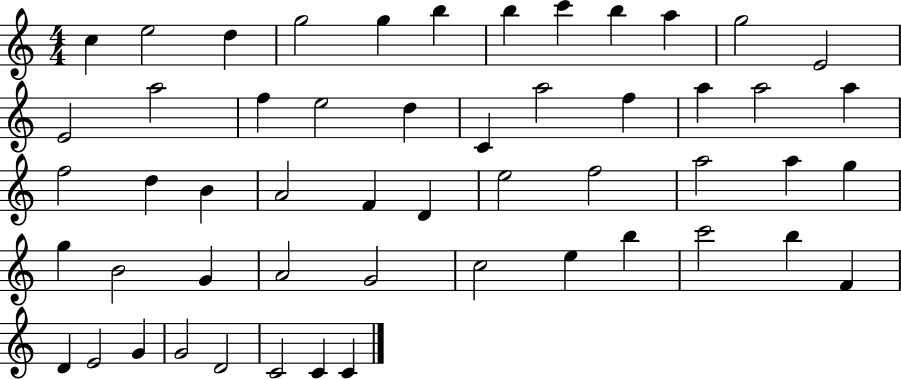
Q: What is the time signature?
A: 4/4